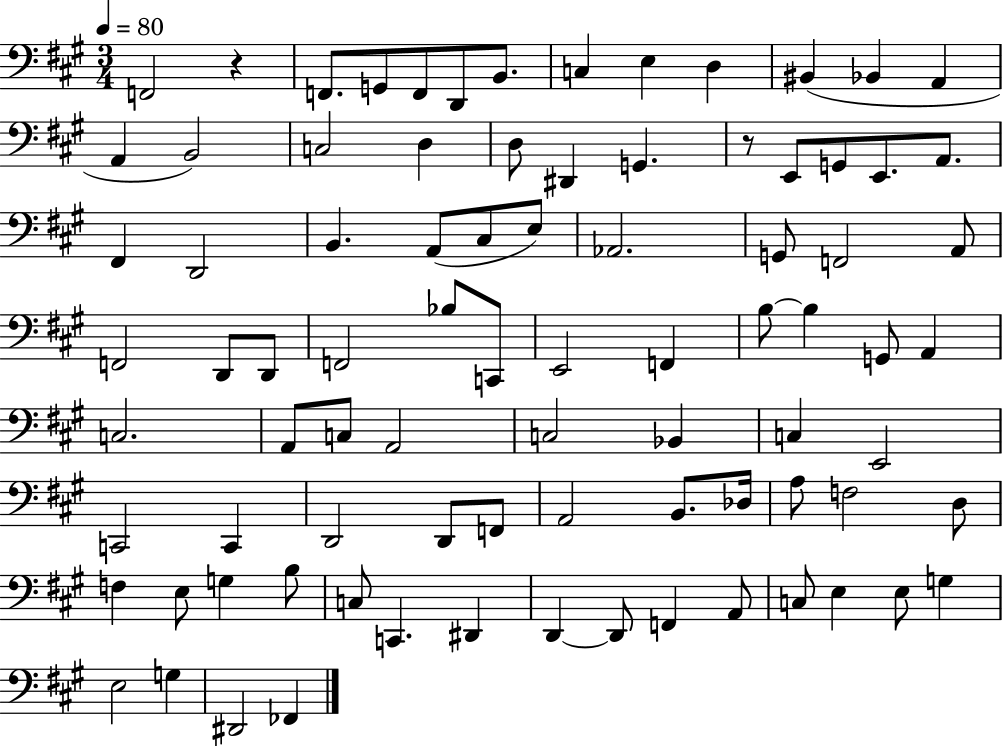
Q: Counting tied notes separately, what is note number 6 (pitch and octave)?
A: B2